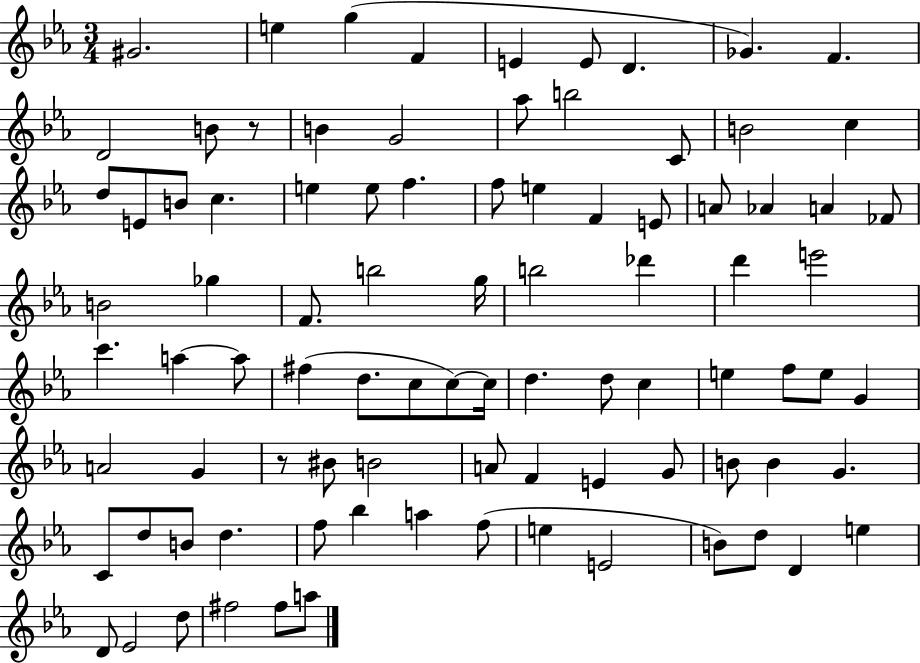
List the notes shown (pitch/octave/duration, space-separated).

G#4/h. E5/q G5/q F4/q E4/q E4/e D4/q. Gb4/q. F4/q. D4/h B4/e R/e B4/q G4/h Ab5/e B5/h C4/e B4/h C5/q D5/e E4/e B4/e C5/q. E5/q E5/e F5/q. F5/e E5/q F4/q E4/e A4/e Ab4/q A4/q Fb4/e B4/h Gb5/q F4/e. B5/h G5/s B5/h Db6/q D6/q E6/h C6/q. A5/q A5/e F#5/q D5/e. C5/e C5/e C5/s D5/q. D5/e C5/q E5/q F5/e E5/e G4/q A4/h G4/q R/e B#4/e B4/h A4/e F4/q E4/q G4/e B4/e B4/q G4/q. C4/e D5/e B4/e D5/q. F5/e Bb5/q A5/q F5/e E5/q E4/h B4/e D5/e D4/q E5/q D4/e Eb4/h D5/e F#5/h F#5/e A5/e